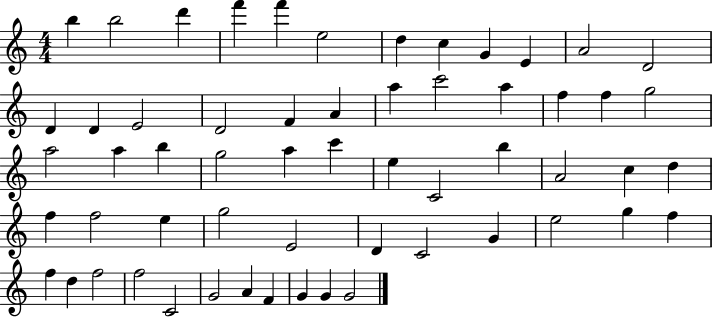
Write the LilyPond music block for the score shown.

{
  \clef treble
  \numericTimeSignature
  \time 4/4
  \key c \major
  b''4 b''2 d'''4 | f'''4 f'''4 e''2 | d''4 c''4 g'4 e'4 | a'2 d'2 | \break d'4 d'4 e'2 | d'2 f'4 a'4 | a''4 c'''2 a''4 | f''4 f''4 g''2 | \break a''2 a''4 b''4 | g''2 a''4 c'''4 | e''4 c'2 b''4 | a'2 c''4 d''4 | \break f''4 f''2 e''4 | g''2 e'2 | d'4 c'2 g'4 | e''2 g''4 f''4 | \break f''4 d''4 f''2 | f''2 c'2 | g'2 a'4 f'4 | g'4 g'4 g'2 | \break \bar "|."
}